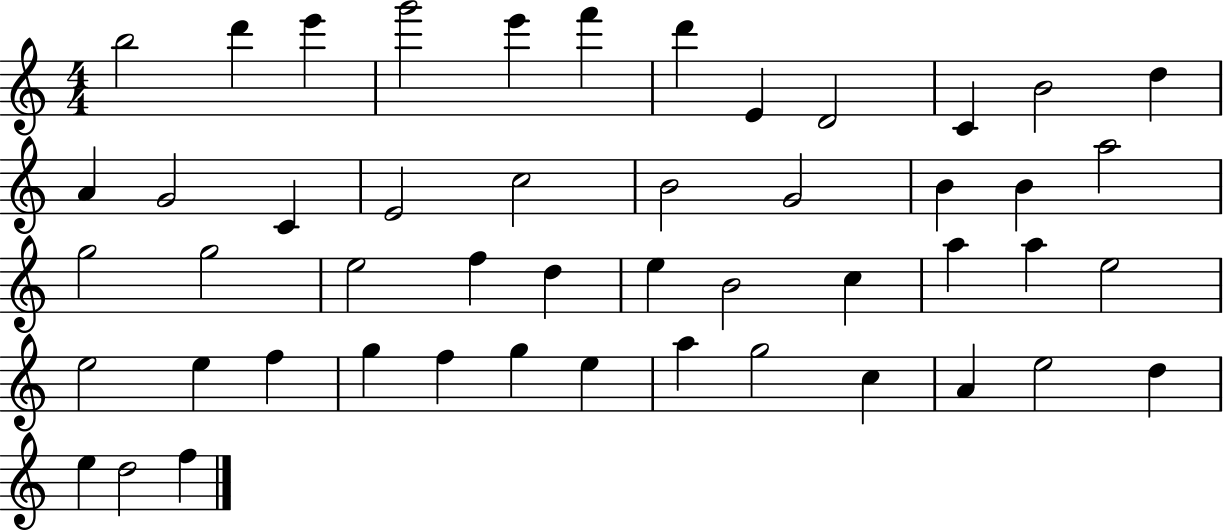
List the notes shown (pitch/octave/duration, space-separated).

B5/h D6/q E6/q G6/h E6/q F6/q D6/q E4/q D4/h C4/q B4/h D5/q A4/q G4/h C4/q E4/h C5/h B4/h G4/h B4/q B4/q A5/h G5/h G5/h E5/h F5/q D5/q E5/q B4/h C5/q A5/q A5/q E5/h E5/h E5/q F5/q G5/q F5/q G5/q E5/q A5/q G5/h C5/q A4/q E5/h D5/q E5/q D5/h F5/q